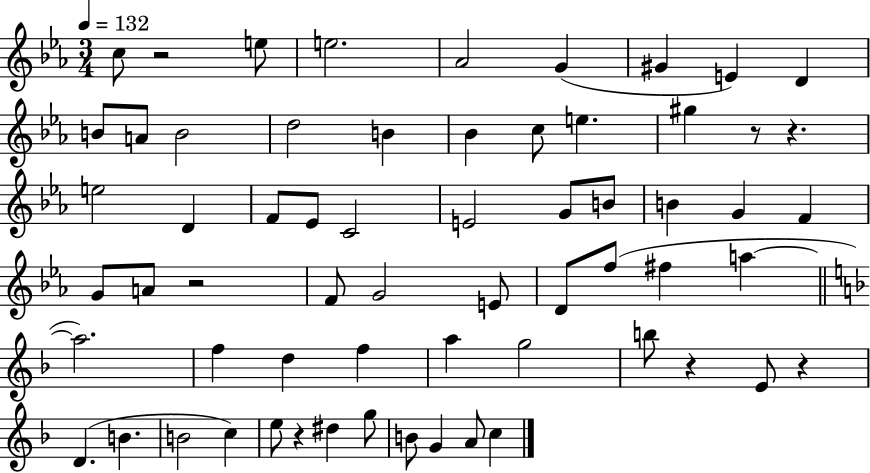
X:1
T:
M:3/4
L:1/8
Q:1/4=132
K:Eb
c z4 =e | =e6 | A4 (G2 | ^G2 =E2) D2 |
=B =A =B4 | d4 =B2 | B2 c =e3 | ^g2 z z3 |
=e4 D2 | F E C4 | =E4 G =B | =B2 G2 F2 |
G =A z4 | F G4 =E | D (f ^f2 =a2- ||
K:F
a6) | f2 d2 f2 | a2 g4 | =b z2 E z2 |
(D3 =B3 | =B4 c2) | e z2 ^d2 g | =B G2 A c2 |]